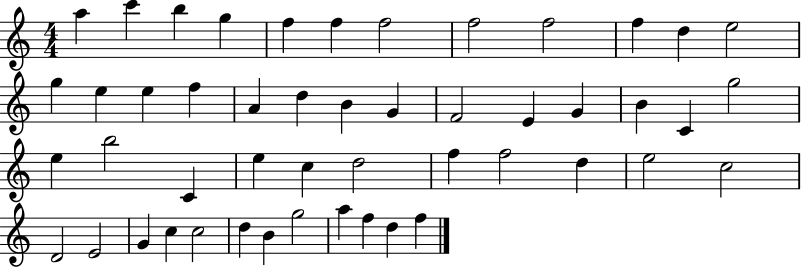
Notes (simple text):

A5/q C6/q B5/q G5/q F5/q F5/q F5/h F5/h F5/h F5/q D5/q E5/h G5/q E5/q E5/q F5/q A4/q D5/q B4/q G4/q F4/h E4/q G4/q B4/q C4/q G5/h E5/q B5/h C4/q E5/q C5/q D5/h F5/q F5/h D5/q E5/h C5/h D4/h E4/h G4/q C5/q C5/h D5/q B4/q G5/h A5/q F5/q D5/q F5/q